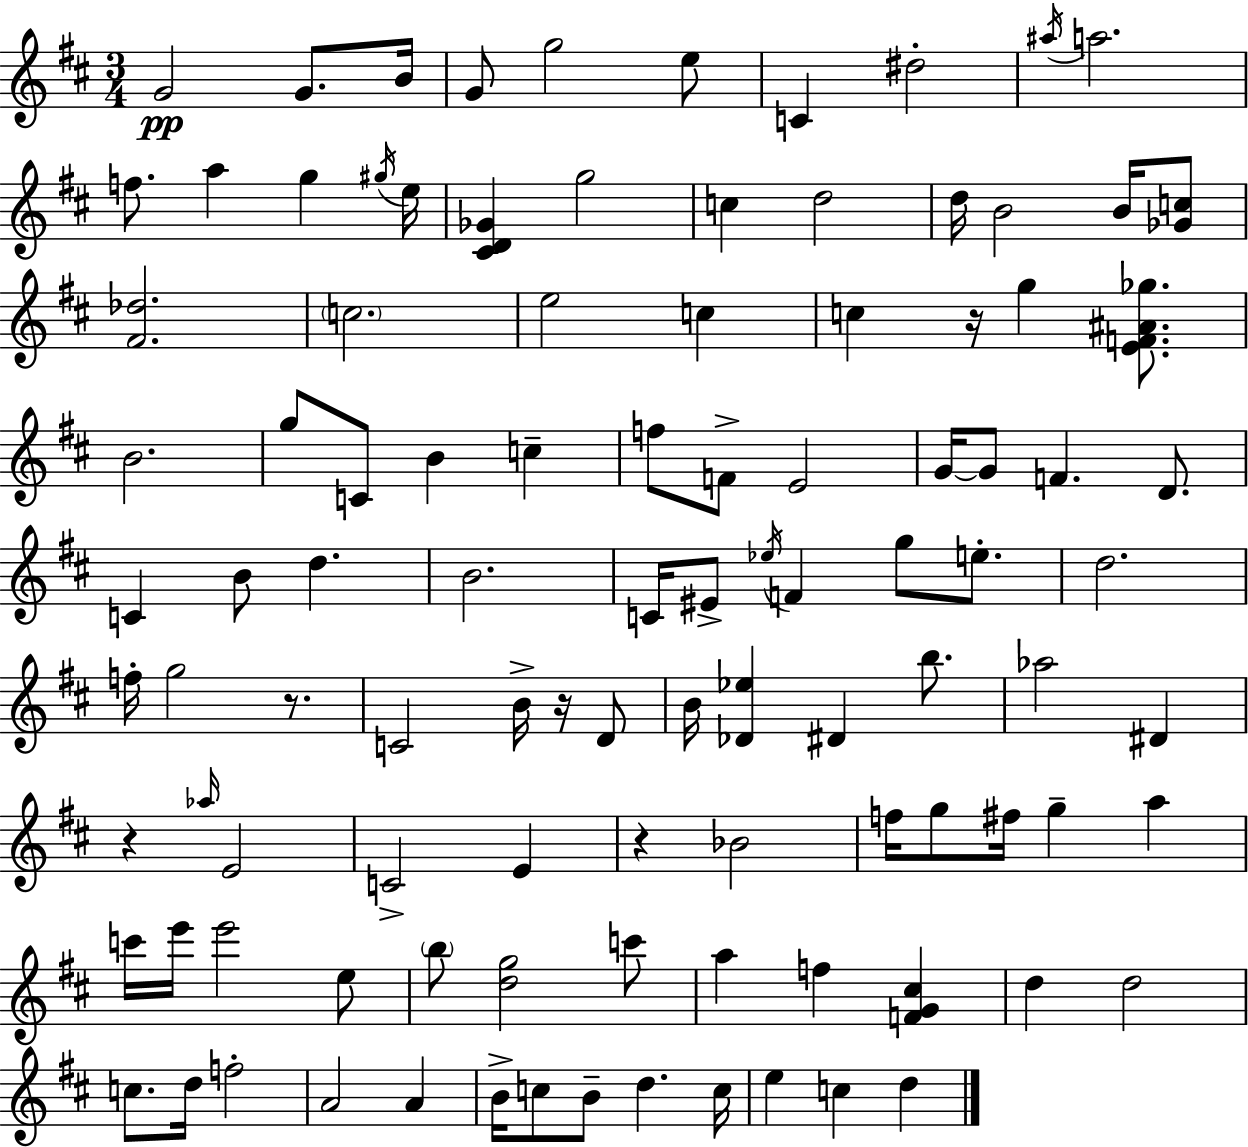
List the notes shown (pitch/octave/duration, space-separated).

G4/h G4/e. B4/s G4/e G5/h E5/e C4/q D#5/h {A#5/s} A5/h. F5/e. A5/q G5/q {G#5/s} E5/s [C#4,D4,Gb4]/q G5/h C5/q D5/h D5/s B4/h B4/s [Gb4,C5]/e [F#4,Db5]/h. C5/h. E5/h C5/q C5/q R/s G5/q [E4,F4,A#4,Gb5]/e. B4/h. G5/e C4/e B4/q C5/q F5/e F4/e E4/h G4/s G4/e F4/q. D4/e. C4/q B4/e D5/q. B4/h. C4/s E#4/e {Eb5/s} F4/q G5/e E5/e. D5/h. F5/s G5/h R/e. C4/h B4/s R/s D4/e B4/s [Db4,Eb5]/q D#4/q B5/e. Ab5/h D#4/q R/q {Ab5/s} E4/h C4/h E4/q R/q Bb4/h F5/s G5/e F#5/s G5/q A5/q C6/s E6/s E6/h E5/e B5/e [D5,G5]/h C6/e A5/q F5/q [F4,G4,C#5]/q D5/q D5/h C5/e. D5/s F5/h A4/h A4/q B4/s C5/e B4/e D5/q. C5/s E5/q C5/q D5/q